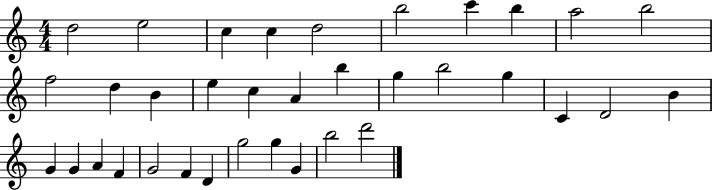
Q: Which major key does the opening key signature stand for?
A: C major